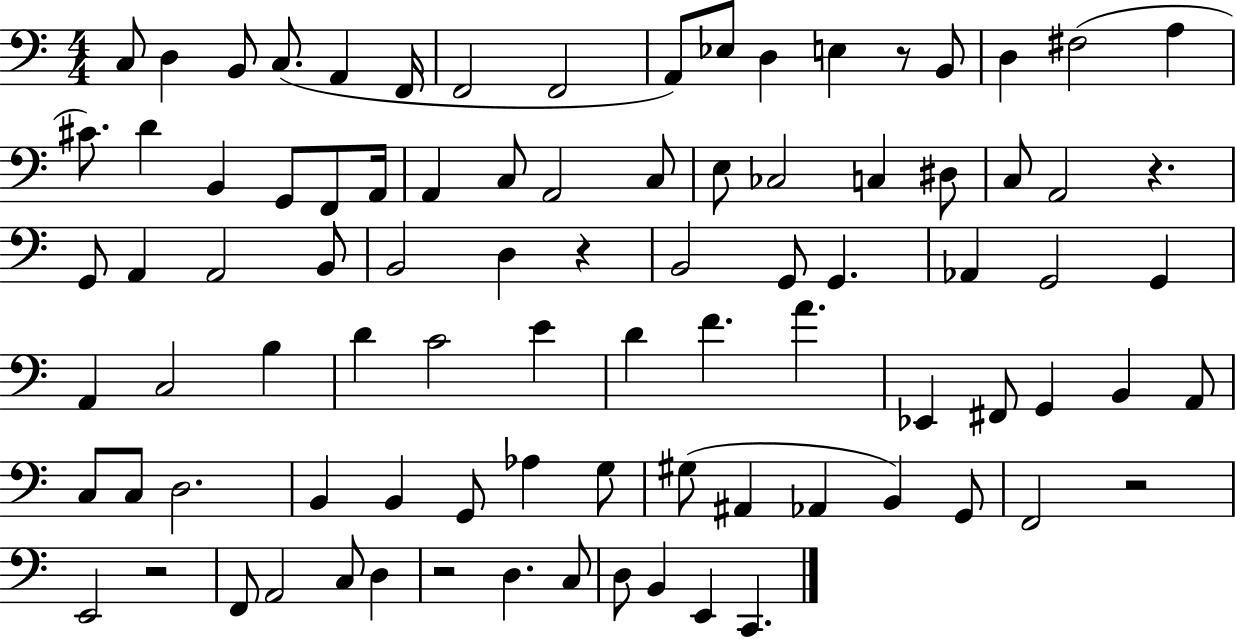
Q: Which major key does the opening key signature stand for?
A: C major